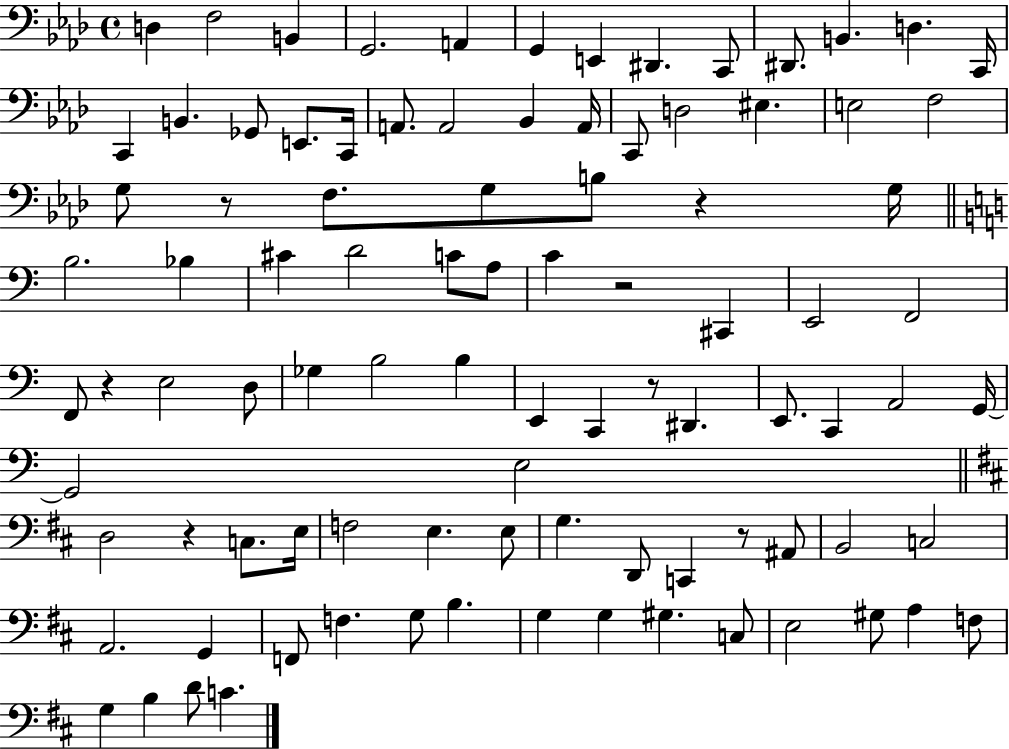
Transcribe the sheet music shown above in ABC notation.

X:1
T:
M:C
L:1/8
K:Ab clef=bass
=D,2 F,4 =B,,2 | G,,6 =A,,2 | G,,2 =E,,2 ^D,,3 C,, | ^D,,3/2 =B,,3 =D,3 C,,/2 |
C,,2 =B,,3 _G,, =E,,3/2 C,,/2 | =A,,3/2 =A,,4 B,,2 =A,,/2 | C,, =D,4 ^E,3 | =E,4 F,4 |
G, z F,3/2 G, =B, z2 G,/2 ||
K:Am clef=bass
B,6 _B,2 | ^C2 D4 =C A, | C2 z4 ^C,,2 | E,,4 F,,4 |
F,, z2 E,4 D, | _G,2 B,4 B,2 | E,,2 C,,2 z ^D,,3 | E,,3/2 C,,2 A,,4 G,,/2- |
G,,4 E,4 ||
K:D clef=bass
D,4 z2 =C,3/2 E,/2 | =F,4 E,3 E, | G,3 D,, =C,,2 z ^A,, | B,,4 =C,4 |
A,,6 G,,2 | =F,, =F,3 G, B,3 | G,2 G,2 ^G,3 =C, | E,4 ^G, A,2 =F, |
G,2 B,2 D =C3 |]